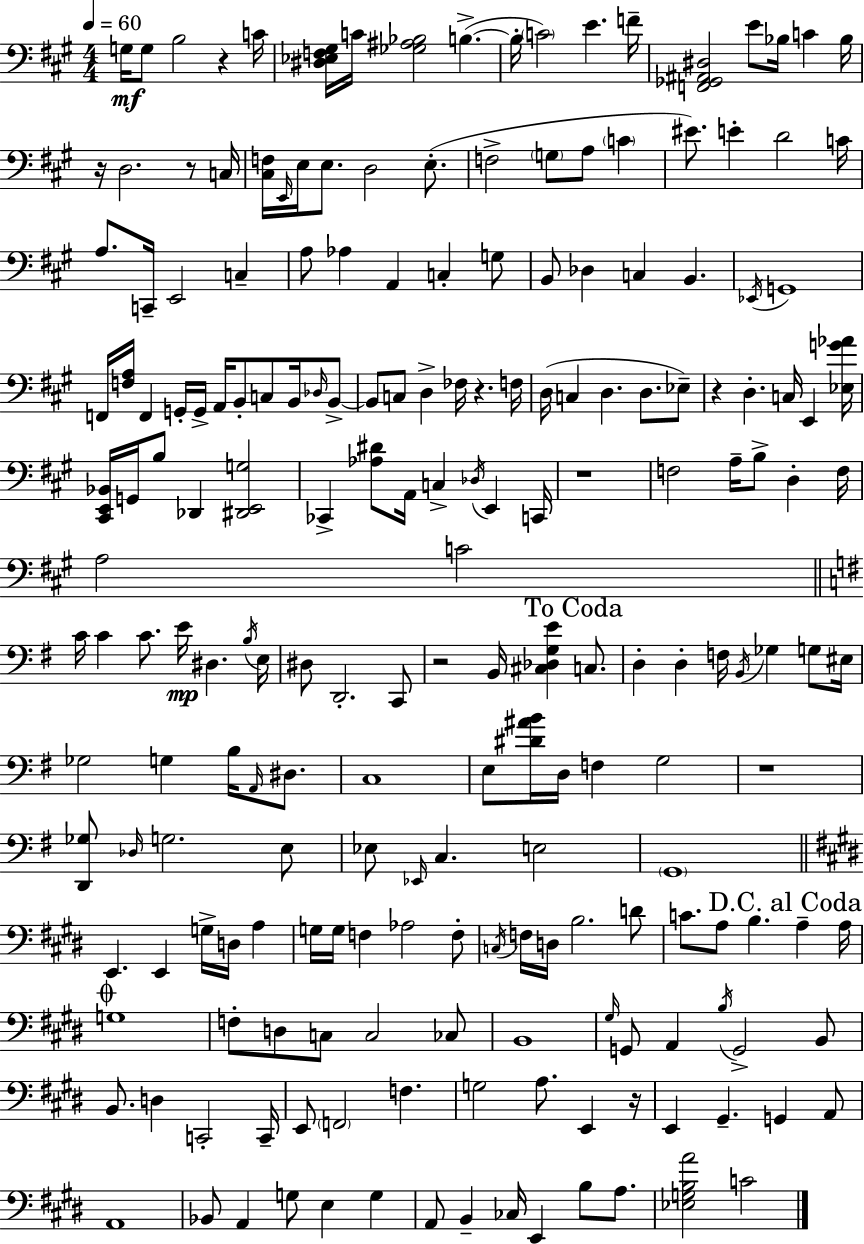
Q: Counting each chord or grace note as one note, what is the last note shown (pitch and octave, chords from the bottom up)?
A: C4